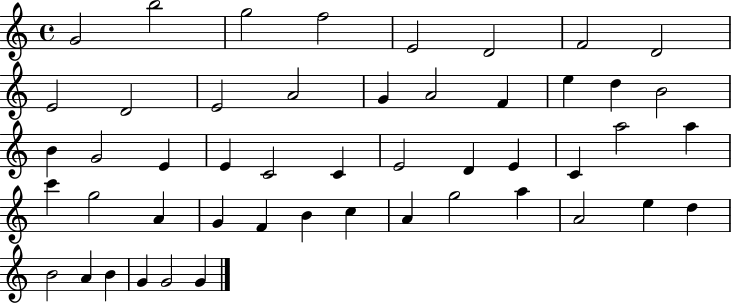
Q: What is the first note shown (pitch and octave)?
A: G4